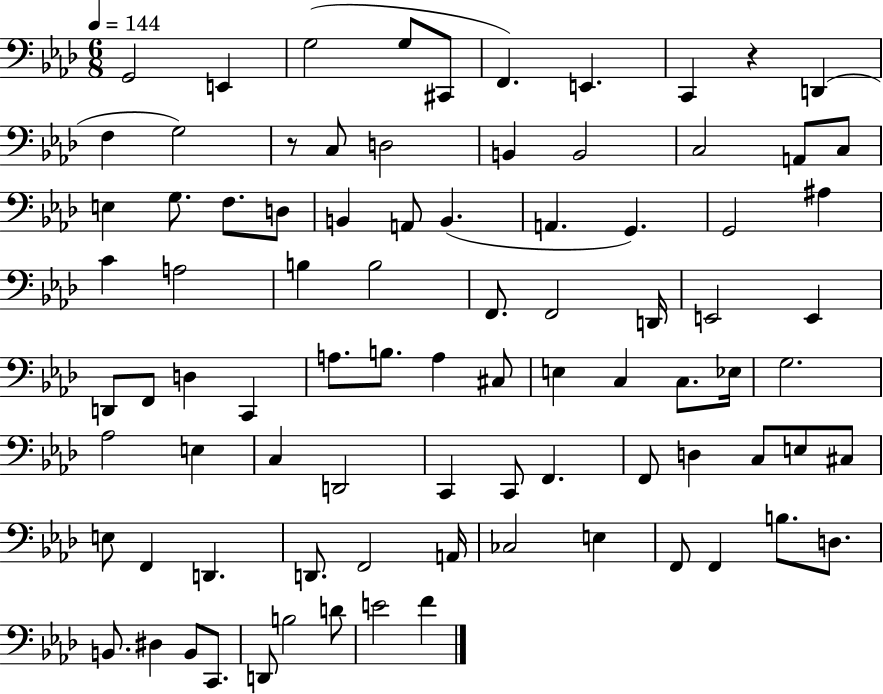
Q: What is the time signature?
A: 6/8